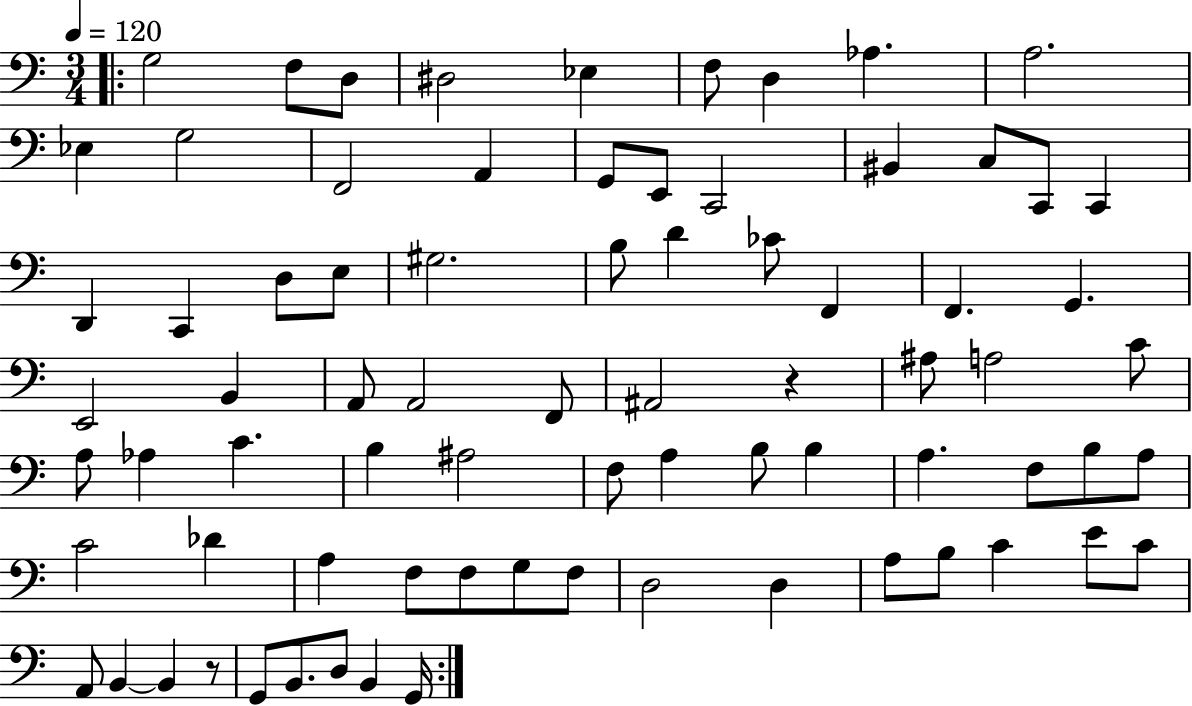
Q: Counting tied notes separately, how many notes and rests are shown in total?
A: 77